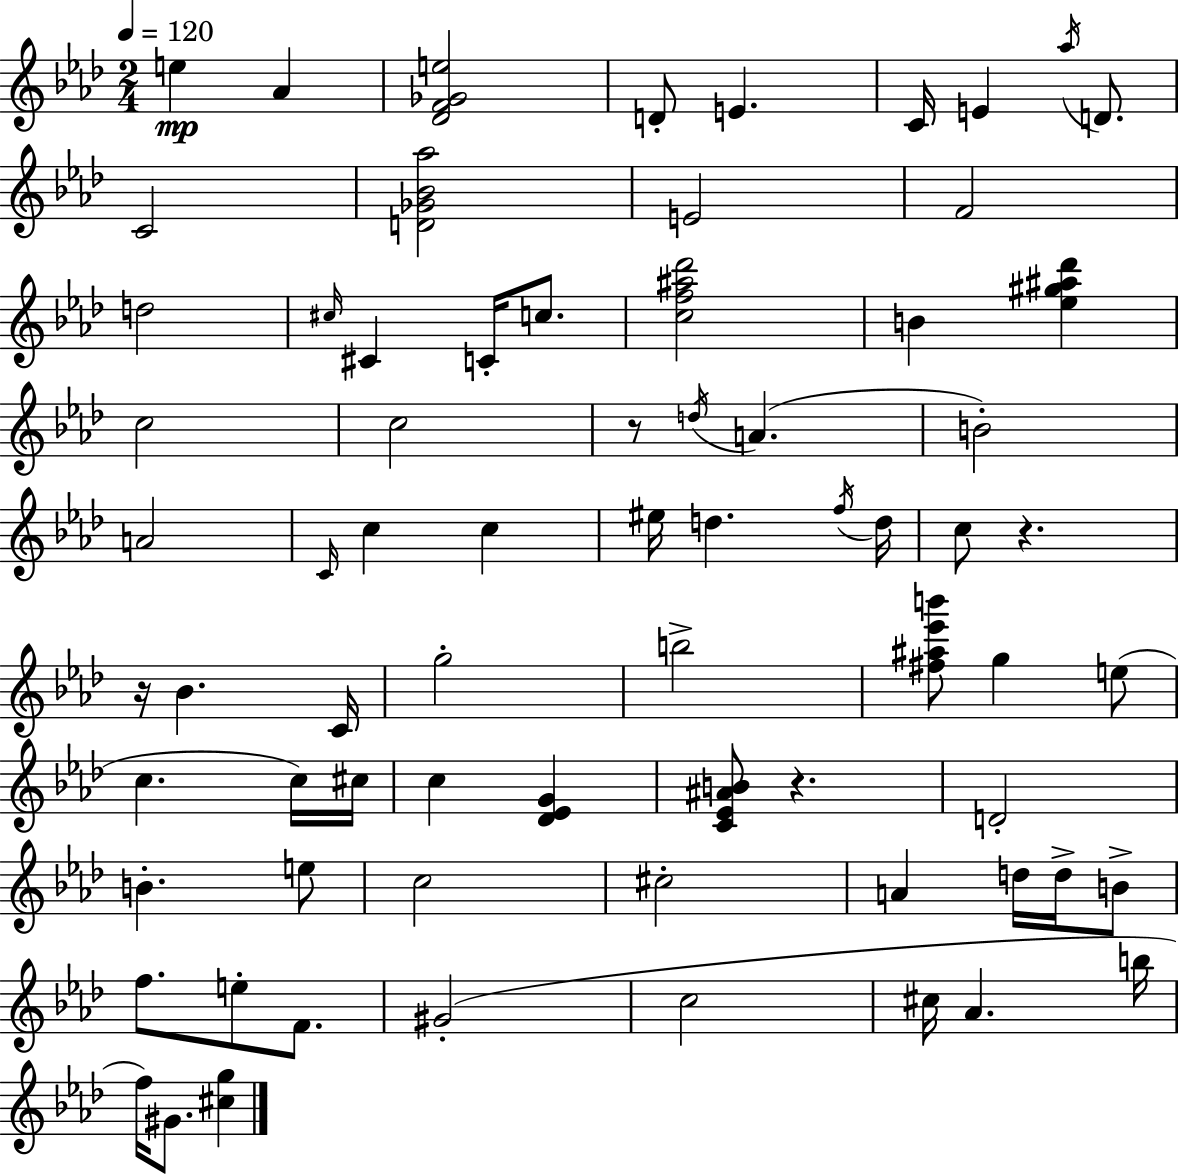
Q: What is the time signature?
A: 2/4